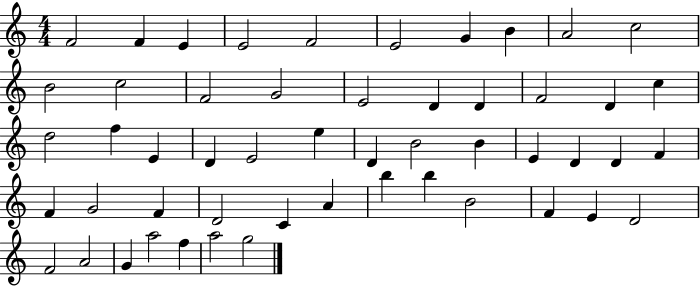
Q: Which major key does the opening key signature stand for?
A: C major